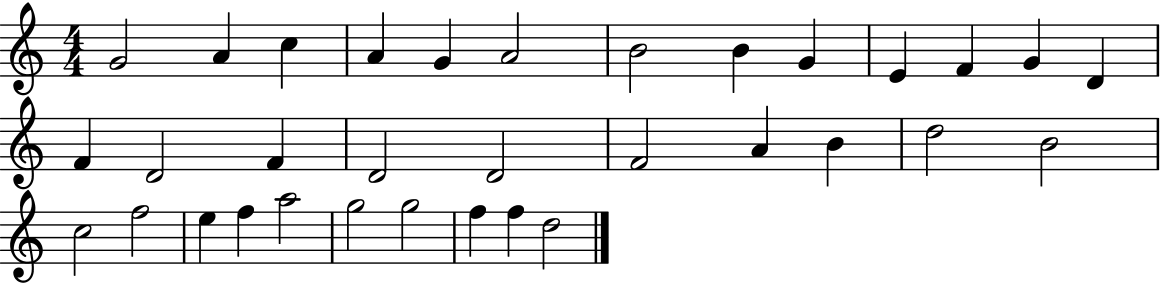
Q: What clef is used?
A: treble